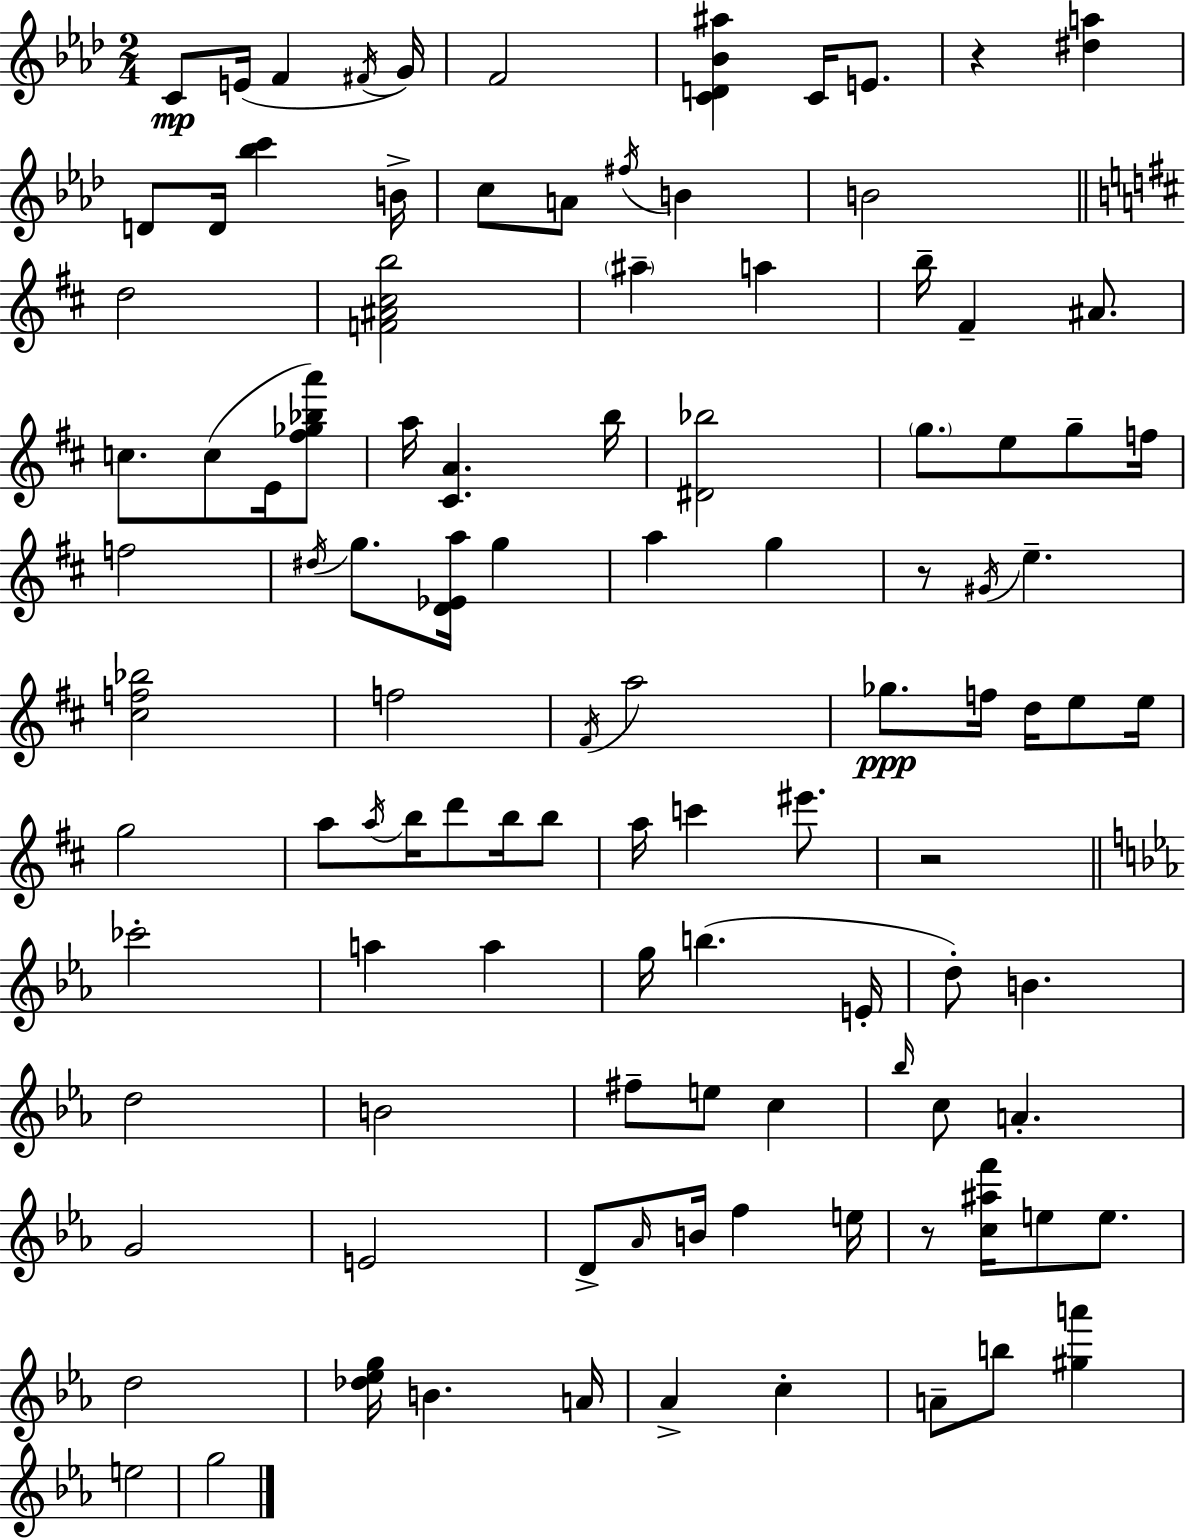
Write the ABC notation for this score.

X:1
T:
M:2/4
L:1/8
K:Fm
!mp!C (=E/2 F2 {/^F/2} G/2) | F4 | [C=DB^a]2 C/2 =E3/2 | z2 [^d=a]2 |
=D =D/2 [bc']2 !accent!=B/2 | c =A {/^f/2} =B2 | =B4 ||
K:Bm
d4 | [=F^Acb]4 | !tenuto!^a2 =a2 | !tenuto!b/2 !tenuto!F2 ^A3/2 |
=c3/2 (=c E/2 [f_g_ba']) | a/2 [CA]3 b/2 | [^D_b]4 | g3/2 e !tenuto!g =f/2 |
=f4 | {/^d/2} g3/2 [=D_Ea]/2 g2 | a2 g2 | z {/^G/2} !tenuto!e3 |
[c=f_b]4 | =f4 | {/F/2} a4 | !ppp!_g3/2 =f/2 d/2 e e/2 |
g4 | a {/a/2} b/2 d' b/2 b | a/2 =c'2 ^e'3/2 | z4 ||
K:Eb
._c'4 | =a2 =a2 | g/2 (=b3 .=E/2 | .d) =B3 |
d4 | =B4 | !tenuto!^f =e c2 | {b/2} c .=A3 |
G4 | =E4 | !accent!D {A/2} =B/2 f2 =e/2 | z [c^af']/2 =e =e3/2 |
d4 | [_deg]/2 =B3 =A/2 | !accent!A2 .c2 | !tenuto!=A =b [^g=a']2 |
=e4 | g4 |]